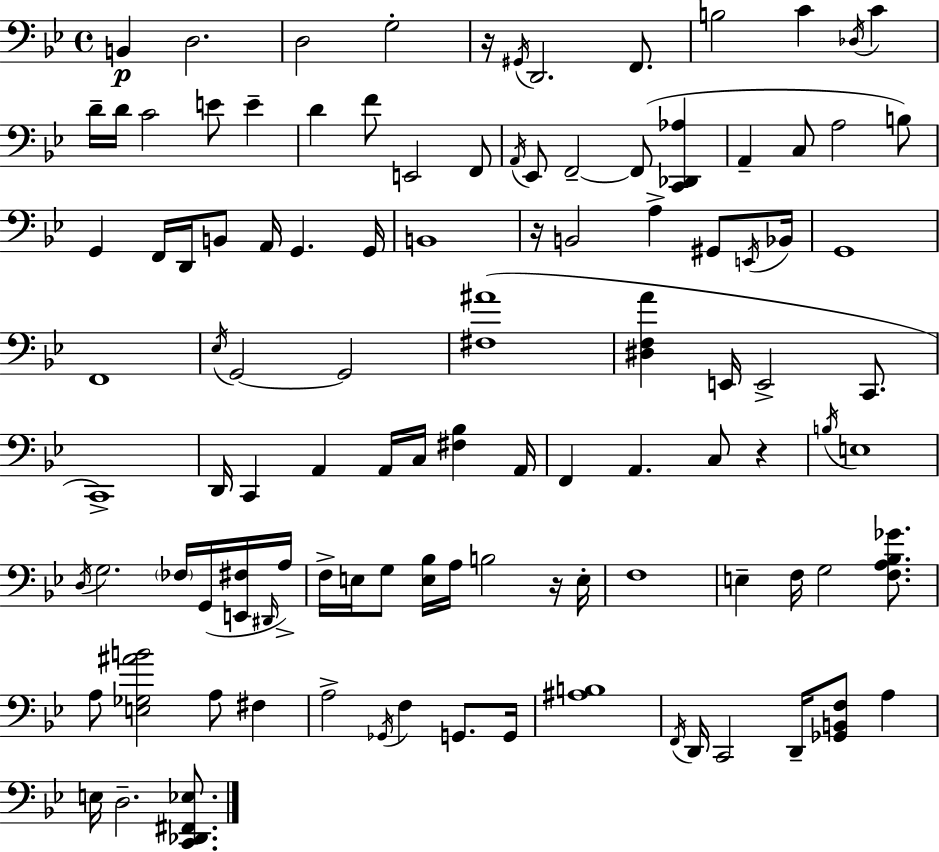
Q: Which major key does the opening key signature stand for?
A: Bb major